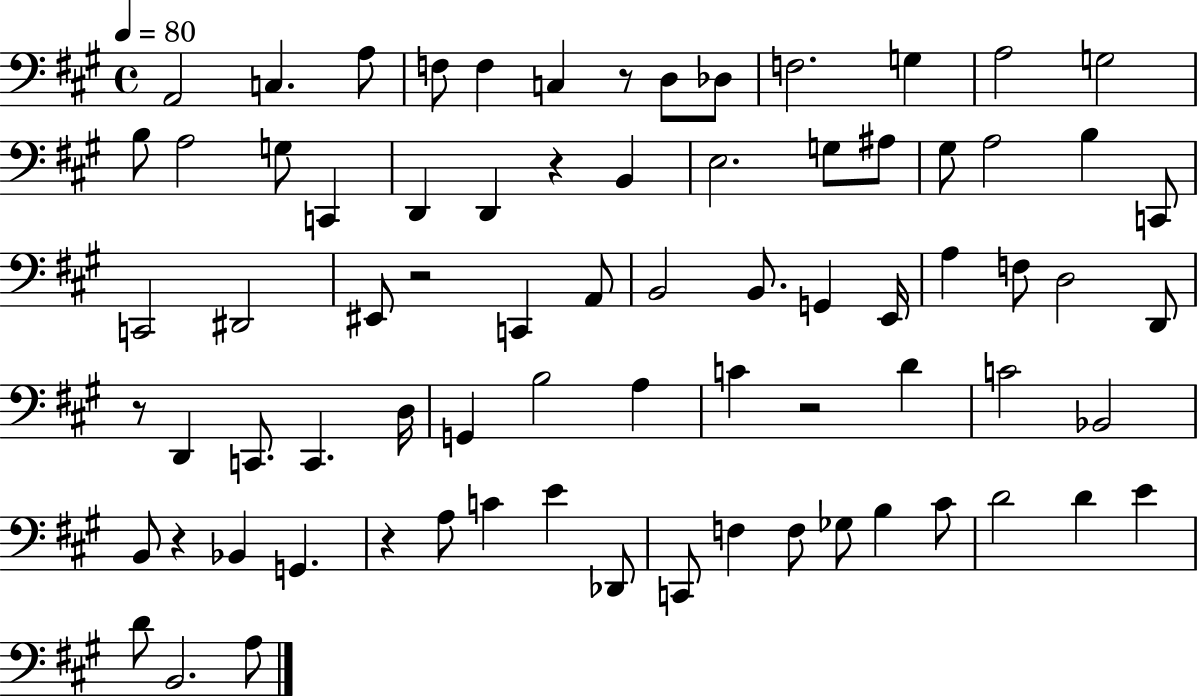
A2/h C3/q. A3/e F3/e F3/q C3/q R/e D3/e Db3/e F3/h. G3/q A3/h G3/h B3/e A3/h G3/e C2/q D2/q D2/q R/q B2/q E3/h. G3/e A#3/e G#3/e A3/h B3/q C2/e C2/h D#2/h E#2/e R/h C2/q A2/e B2/h B2/e. G2/q E2/s A3/q F3/e D3/h D2/e R/e D2/q C2/e. C2/q. D3/s G2/q B3/h A3/q C4/q R/h D4/q C4/h Bb2/h B2/e R/q Bb2/q G2/q. R/q A3/e C4/q E4/q Db2/e C2/e F3/q F3/e Gb3/e B3/q C#4/e D4/h D4/q E4/q D4/e B2/h. A3/e